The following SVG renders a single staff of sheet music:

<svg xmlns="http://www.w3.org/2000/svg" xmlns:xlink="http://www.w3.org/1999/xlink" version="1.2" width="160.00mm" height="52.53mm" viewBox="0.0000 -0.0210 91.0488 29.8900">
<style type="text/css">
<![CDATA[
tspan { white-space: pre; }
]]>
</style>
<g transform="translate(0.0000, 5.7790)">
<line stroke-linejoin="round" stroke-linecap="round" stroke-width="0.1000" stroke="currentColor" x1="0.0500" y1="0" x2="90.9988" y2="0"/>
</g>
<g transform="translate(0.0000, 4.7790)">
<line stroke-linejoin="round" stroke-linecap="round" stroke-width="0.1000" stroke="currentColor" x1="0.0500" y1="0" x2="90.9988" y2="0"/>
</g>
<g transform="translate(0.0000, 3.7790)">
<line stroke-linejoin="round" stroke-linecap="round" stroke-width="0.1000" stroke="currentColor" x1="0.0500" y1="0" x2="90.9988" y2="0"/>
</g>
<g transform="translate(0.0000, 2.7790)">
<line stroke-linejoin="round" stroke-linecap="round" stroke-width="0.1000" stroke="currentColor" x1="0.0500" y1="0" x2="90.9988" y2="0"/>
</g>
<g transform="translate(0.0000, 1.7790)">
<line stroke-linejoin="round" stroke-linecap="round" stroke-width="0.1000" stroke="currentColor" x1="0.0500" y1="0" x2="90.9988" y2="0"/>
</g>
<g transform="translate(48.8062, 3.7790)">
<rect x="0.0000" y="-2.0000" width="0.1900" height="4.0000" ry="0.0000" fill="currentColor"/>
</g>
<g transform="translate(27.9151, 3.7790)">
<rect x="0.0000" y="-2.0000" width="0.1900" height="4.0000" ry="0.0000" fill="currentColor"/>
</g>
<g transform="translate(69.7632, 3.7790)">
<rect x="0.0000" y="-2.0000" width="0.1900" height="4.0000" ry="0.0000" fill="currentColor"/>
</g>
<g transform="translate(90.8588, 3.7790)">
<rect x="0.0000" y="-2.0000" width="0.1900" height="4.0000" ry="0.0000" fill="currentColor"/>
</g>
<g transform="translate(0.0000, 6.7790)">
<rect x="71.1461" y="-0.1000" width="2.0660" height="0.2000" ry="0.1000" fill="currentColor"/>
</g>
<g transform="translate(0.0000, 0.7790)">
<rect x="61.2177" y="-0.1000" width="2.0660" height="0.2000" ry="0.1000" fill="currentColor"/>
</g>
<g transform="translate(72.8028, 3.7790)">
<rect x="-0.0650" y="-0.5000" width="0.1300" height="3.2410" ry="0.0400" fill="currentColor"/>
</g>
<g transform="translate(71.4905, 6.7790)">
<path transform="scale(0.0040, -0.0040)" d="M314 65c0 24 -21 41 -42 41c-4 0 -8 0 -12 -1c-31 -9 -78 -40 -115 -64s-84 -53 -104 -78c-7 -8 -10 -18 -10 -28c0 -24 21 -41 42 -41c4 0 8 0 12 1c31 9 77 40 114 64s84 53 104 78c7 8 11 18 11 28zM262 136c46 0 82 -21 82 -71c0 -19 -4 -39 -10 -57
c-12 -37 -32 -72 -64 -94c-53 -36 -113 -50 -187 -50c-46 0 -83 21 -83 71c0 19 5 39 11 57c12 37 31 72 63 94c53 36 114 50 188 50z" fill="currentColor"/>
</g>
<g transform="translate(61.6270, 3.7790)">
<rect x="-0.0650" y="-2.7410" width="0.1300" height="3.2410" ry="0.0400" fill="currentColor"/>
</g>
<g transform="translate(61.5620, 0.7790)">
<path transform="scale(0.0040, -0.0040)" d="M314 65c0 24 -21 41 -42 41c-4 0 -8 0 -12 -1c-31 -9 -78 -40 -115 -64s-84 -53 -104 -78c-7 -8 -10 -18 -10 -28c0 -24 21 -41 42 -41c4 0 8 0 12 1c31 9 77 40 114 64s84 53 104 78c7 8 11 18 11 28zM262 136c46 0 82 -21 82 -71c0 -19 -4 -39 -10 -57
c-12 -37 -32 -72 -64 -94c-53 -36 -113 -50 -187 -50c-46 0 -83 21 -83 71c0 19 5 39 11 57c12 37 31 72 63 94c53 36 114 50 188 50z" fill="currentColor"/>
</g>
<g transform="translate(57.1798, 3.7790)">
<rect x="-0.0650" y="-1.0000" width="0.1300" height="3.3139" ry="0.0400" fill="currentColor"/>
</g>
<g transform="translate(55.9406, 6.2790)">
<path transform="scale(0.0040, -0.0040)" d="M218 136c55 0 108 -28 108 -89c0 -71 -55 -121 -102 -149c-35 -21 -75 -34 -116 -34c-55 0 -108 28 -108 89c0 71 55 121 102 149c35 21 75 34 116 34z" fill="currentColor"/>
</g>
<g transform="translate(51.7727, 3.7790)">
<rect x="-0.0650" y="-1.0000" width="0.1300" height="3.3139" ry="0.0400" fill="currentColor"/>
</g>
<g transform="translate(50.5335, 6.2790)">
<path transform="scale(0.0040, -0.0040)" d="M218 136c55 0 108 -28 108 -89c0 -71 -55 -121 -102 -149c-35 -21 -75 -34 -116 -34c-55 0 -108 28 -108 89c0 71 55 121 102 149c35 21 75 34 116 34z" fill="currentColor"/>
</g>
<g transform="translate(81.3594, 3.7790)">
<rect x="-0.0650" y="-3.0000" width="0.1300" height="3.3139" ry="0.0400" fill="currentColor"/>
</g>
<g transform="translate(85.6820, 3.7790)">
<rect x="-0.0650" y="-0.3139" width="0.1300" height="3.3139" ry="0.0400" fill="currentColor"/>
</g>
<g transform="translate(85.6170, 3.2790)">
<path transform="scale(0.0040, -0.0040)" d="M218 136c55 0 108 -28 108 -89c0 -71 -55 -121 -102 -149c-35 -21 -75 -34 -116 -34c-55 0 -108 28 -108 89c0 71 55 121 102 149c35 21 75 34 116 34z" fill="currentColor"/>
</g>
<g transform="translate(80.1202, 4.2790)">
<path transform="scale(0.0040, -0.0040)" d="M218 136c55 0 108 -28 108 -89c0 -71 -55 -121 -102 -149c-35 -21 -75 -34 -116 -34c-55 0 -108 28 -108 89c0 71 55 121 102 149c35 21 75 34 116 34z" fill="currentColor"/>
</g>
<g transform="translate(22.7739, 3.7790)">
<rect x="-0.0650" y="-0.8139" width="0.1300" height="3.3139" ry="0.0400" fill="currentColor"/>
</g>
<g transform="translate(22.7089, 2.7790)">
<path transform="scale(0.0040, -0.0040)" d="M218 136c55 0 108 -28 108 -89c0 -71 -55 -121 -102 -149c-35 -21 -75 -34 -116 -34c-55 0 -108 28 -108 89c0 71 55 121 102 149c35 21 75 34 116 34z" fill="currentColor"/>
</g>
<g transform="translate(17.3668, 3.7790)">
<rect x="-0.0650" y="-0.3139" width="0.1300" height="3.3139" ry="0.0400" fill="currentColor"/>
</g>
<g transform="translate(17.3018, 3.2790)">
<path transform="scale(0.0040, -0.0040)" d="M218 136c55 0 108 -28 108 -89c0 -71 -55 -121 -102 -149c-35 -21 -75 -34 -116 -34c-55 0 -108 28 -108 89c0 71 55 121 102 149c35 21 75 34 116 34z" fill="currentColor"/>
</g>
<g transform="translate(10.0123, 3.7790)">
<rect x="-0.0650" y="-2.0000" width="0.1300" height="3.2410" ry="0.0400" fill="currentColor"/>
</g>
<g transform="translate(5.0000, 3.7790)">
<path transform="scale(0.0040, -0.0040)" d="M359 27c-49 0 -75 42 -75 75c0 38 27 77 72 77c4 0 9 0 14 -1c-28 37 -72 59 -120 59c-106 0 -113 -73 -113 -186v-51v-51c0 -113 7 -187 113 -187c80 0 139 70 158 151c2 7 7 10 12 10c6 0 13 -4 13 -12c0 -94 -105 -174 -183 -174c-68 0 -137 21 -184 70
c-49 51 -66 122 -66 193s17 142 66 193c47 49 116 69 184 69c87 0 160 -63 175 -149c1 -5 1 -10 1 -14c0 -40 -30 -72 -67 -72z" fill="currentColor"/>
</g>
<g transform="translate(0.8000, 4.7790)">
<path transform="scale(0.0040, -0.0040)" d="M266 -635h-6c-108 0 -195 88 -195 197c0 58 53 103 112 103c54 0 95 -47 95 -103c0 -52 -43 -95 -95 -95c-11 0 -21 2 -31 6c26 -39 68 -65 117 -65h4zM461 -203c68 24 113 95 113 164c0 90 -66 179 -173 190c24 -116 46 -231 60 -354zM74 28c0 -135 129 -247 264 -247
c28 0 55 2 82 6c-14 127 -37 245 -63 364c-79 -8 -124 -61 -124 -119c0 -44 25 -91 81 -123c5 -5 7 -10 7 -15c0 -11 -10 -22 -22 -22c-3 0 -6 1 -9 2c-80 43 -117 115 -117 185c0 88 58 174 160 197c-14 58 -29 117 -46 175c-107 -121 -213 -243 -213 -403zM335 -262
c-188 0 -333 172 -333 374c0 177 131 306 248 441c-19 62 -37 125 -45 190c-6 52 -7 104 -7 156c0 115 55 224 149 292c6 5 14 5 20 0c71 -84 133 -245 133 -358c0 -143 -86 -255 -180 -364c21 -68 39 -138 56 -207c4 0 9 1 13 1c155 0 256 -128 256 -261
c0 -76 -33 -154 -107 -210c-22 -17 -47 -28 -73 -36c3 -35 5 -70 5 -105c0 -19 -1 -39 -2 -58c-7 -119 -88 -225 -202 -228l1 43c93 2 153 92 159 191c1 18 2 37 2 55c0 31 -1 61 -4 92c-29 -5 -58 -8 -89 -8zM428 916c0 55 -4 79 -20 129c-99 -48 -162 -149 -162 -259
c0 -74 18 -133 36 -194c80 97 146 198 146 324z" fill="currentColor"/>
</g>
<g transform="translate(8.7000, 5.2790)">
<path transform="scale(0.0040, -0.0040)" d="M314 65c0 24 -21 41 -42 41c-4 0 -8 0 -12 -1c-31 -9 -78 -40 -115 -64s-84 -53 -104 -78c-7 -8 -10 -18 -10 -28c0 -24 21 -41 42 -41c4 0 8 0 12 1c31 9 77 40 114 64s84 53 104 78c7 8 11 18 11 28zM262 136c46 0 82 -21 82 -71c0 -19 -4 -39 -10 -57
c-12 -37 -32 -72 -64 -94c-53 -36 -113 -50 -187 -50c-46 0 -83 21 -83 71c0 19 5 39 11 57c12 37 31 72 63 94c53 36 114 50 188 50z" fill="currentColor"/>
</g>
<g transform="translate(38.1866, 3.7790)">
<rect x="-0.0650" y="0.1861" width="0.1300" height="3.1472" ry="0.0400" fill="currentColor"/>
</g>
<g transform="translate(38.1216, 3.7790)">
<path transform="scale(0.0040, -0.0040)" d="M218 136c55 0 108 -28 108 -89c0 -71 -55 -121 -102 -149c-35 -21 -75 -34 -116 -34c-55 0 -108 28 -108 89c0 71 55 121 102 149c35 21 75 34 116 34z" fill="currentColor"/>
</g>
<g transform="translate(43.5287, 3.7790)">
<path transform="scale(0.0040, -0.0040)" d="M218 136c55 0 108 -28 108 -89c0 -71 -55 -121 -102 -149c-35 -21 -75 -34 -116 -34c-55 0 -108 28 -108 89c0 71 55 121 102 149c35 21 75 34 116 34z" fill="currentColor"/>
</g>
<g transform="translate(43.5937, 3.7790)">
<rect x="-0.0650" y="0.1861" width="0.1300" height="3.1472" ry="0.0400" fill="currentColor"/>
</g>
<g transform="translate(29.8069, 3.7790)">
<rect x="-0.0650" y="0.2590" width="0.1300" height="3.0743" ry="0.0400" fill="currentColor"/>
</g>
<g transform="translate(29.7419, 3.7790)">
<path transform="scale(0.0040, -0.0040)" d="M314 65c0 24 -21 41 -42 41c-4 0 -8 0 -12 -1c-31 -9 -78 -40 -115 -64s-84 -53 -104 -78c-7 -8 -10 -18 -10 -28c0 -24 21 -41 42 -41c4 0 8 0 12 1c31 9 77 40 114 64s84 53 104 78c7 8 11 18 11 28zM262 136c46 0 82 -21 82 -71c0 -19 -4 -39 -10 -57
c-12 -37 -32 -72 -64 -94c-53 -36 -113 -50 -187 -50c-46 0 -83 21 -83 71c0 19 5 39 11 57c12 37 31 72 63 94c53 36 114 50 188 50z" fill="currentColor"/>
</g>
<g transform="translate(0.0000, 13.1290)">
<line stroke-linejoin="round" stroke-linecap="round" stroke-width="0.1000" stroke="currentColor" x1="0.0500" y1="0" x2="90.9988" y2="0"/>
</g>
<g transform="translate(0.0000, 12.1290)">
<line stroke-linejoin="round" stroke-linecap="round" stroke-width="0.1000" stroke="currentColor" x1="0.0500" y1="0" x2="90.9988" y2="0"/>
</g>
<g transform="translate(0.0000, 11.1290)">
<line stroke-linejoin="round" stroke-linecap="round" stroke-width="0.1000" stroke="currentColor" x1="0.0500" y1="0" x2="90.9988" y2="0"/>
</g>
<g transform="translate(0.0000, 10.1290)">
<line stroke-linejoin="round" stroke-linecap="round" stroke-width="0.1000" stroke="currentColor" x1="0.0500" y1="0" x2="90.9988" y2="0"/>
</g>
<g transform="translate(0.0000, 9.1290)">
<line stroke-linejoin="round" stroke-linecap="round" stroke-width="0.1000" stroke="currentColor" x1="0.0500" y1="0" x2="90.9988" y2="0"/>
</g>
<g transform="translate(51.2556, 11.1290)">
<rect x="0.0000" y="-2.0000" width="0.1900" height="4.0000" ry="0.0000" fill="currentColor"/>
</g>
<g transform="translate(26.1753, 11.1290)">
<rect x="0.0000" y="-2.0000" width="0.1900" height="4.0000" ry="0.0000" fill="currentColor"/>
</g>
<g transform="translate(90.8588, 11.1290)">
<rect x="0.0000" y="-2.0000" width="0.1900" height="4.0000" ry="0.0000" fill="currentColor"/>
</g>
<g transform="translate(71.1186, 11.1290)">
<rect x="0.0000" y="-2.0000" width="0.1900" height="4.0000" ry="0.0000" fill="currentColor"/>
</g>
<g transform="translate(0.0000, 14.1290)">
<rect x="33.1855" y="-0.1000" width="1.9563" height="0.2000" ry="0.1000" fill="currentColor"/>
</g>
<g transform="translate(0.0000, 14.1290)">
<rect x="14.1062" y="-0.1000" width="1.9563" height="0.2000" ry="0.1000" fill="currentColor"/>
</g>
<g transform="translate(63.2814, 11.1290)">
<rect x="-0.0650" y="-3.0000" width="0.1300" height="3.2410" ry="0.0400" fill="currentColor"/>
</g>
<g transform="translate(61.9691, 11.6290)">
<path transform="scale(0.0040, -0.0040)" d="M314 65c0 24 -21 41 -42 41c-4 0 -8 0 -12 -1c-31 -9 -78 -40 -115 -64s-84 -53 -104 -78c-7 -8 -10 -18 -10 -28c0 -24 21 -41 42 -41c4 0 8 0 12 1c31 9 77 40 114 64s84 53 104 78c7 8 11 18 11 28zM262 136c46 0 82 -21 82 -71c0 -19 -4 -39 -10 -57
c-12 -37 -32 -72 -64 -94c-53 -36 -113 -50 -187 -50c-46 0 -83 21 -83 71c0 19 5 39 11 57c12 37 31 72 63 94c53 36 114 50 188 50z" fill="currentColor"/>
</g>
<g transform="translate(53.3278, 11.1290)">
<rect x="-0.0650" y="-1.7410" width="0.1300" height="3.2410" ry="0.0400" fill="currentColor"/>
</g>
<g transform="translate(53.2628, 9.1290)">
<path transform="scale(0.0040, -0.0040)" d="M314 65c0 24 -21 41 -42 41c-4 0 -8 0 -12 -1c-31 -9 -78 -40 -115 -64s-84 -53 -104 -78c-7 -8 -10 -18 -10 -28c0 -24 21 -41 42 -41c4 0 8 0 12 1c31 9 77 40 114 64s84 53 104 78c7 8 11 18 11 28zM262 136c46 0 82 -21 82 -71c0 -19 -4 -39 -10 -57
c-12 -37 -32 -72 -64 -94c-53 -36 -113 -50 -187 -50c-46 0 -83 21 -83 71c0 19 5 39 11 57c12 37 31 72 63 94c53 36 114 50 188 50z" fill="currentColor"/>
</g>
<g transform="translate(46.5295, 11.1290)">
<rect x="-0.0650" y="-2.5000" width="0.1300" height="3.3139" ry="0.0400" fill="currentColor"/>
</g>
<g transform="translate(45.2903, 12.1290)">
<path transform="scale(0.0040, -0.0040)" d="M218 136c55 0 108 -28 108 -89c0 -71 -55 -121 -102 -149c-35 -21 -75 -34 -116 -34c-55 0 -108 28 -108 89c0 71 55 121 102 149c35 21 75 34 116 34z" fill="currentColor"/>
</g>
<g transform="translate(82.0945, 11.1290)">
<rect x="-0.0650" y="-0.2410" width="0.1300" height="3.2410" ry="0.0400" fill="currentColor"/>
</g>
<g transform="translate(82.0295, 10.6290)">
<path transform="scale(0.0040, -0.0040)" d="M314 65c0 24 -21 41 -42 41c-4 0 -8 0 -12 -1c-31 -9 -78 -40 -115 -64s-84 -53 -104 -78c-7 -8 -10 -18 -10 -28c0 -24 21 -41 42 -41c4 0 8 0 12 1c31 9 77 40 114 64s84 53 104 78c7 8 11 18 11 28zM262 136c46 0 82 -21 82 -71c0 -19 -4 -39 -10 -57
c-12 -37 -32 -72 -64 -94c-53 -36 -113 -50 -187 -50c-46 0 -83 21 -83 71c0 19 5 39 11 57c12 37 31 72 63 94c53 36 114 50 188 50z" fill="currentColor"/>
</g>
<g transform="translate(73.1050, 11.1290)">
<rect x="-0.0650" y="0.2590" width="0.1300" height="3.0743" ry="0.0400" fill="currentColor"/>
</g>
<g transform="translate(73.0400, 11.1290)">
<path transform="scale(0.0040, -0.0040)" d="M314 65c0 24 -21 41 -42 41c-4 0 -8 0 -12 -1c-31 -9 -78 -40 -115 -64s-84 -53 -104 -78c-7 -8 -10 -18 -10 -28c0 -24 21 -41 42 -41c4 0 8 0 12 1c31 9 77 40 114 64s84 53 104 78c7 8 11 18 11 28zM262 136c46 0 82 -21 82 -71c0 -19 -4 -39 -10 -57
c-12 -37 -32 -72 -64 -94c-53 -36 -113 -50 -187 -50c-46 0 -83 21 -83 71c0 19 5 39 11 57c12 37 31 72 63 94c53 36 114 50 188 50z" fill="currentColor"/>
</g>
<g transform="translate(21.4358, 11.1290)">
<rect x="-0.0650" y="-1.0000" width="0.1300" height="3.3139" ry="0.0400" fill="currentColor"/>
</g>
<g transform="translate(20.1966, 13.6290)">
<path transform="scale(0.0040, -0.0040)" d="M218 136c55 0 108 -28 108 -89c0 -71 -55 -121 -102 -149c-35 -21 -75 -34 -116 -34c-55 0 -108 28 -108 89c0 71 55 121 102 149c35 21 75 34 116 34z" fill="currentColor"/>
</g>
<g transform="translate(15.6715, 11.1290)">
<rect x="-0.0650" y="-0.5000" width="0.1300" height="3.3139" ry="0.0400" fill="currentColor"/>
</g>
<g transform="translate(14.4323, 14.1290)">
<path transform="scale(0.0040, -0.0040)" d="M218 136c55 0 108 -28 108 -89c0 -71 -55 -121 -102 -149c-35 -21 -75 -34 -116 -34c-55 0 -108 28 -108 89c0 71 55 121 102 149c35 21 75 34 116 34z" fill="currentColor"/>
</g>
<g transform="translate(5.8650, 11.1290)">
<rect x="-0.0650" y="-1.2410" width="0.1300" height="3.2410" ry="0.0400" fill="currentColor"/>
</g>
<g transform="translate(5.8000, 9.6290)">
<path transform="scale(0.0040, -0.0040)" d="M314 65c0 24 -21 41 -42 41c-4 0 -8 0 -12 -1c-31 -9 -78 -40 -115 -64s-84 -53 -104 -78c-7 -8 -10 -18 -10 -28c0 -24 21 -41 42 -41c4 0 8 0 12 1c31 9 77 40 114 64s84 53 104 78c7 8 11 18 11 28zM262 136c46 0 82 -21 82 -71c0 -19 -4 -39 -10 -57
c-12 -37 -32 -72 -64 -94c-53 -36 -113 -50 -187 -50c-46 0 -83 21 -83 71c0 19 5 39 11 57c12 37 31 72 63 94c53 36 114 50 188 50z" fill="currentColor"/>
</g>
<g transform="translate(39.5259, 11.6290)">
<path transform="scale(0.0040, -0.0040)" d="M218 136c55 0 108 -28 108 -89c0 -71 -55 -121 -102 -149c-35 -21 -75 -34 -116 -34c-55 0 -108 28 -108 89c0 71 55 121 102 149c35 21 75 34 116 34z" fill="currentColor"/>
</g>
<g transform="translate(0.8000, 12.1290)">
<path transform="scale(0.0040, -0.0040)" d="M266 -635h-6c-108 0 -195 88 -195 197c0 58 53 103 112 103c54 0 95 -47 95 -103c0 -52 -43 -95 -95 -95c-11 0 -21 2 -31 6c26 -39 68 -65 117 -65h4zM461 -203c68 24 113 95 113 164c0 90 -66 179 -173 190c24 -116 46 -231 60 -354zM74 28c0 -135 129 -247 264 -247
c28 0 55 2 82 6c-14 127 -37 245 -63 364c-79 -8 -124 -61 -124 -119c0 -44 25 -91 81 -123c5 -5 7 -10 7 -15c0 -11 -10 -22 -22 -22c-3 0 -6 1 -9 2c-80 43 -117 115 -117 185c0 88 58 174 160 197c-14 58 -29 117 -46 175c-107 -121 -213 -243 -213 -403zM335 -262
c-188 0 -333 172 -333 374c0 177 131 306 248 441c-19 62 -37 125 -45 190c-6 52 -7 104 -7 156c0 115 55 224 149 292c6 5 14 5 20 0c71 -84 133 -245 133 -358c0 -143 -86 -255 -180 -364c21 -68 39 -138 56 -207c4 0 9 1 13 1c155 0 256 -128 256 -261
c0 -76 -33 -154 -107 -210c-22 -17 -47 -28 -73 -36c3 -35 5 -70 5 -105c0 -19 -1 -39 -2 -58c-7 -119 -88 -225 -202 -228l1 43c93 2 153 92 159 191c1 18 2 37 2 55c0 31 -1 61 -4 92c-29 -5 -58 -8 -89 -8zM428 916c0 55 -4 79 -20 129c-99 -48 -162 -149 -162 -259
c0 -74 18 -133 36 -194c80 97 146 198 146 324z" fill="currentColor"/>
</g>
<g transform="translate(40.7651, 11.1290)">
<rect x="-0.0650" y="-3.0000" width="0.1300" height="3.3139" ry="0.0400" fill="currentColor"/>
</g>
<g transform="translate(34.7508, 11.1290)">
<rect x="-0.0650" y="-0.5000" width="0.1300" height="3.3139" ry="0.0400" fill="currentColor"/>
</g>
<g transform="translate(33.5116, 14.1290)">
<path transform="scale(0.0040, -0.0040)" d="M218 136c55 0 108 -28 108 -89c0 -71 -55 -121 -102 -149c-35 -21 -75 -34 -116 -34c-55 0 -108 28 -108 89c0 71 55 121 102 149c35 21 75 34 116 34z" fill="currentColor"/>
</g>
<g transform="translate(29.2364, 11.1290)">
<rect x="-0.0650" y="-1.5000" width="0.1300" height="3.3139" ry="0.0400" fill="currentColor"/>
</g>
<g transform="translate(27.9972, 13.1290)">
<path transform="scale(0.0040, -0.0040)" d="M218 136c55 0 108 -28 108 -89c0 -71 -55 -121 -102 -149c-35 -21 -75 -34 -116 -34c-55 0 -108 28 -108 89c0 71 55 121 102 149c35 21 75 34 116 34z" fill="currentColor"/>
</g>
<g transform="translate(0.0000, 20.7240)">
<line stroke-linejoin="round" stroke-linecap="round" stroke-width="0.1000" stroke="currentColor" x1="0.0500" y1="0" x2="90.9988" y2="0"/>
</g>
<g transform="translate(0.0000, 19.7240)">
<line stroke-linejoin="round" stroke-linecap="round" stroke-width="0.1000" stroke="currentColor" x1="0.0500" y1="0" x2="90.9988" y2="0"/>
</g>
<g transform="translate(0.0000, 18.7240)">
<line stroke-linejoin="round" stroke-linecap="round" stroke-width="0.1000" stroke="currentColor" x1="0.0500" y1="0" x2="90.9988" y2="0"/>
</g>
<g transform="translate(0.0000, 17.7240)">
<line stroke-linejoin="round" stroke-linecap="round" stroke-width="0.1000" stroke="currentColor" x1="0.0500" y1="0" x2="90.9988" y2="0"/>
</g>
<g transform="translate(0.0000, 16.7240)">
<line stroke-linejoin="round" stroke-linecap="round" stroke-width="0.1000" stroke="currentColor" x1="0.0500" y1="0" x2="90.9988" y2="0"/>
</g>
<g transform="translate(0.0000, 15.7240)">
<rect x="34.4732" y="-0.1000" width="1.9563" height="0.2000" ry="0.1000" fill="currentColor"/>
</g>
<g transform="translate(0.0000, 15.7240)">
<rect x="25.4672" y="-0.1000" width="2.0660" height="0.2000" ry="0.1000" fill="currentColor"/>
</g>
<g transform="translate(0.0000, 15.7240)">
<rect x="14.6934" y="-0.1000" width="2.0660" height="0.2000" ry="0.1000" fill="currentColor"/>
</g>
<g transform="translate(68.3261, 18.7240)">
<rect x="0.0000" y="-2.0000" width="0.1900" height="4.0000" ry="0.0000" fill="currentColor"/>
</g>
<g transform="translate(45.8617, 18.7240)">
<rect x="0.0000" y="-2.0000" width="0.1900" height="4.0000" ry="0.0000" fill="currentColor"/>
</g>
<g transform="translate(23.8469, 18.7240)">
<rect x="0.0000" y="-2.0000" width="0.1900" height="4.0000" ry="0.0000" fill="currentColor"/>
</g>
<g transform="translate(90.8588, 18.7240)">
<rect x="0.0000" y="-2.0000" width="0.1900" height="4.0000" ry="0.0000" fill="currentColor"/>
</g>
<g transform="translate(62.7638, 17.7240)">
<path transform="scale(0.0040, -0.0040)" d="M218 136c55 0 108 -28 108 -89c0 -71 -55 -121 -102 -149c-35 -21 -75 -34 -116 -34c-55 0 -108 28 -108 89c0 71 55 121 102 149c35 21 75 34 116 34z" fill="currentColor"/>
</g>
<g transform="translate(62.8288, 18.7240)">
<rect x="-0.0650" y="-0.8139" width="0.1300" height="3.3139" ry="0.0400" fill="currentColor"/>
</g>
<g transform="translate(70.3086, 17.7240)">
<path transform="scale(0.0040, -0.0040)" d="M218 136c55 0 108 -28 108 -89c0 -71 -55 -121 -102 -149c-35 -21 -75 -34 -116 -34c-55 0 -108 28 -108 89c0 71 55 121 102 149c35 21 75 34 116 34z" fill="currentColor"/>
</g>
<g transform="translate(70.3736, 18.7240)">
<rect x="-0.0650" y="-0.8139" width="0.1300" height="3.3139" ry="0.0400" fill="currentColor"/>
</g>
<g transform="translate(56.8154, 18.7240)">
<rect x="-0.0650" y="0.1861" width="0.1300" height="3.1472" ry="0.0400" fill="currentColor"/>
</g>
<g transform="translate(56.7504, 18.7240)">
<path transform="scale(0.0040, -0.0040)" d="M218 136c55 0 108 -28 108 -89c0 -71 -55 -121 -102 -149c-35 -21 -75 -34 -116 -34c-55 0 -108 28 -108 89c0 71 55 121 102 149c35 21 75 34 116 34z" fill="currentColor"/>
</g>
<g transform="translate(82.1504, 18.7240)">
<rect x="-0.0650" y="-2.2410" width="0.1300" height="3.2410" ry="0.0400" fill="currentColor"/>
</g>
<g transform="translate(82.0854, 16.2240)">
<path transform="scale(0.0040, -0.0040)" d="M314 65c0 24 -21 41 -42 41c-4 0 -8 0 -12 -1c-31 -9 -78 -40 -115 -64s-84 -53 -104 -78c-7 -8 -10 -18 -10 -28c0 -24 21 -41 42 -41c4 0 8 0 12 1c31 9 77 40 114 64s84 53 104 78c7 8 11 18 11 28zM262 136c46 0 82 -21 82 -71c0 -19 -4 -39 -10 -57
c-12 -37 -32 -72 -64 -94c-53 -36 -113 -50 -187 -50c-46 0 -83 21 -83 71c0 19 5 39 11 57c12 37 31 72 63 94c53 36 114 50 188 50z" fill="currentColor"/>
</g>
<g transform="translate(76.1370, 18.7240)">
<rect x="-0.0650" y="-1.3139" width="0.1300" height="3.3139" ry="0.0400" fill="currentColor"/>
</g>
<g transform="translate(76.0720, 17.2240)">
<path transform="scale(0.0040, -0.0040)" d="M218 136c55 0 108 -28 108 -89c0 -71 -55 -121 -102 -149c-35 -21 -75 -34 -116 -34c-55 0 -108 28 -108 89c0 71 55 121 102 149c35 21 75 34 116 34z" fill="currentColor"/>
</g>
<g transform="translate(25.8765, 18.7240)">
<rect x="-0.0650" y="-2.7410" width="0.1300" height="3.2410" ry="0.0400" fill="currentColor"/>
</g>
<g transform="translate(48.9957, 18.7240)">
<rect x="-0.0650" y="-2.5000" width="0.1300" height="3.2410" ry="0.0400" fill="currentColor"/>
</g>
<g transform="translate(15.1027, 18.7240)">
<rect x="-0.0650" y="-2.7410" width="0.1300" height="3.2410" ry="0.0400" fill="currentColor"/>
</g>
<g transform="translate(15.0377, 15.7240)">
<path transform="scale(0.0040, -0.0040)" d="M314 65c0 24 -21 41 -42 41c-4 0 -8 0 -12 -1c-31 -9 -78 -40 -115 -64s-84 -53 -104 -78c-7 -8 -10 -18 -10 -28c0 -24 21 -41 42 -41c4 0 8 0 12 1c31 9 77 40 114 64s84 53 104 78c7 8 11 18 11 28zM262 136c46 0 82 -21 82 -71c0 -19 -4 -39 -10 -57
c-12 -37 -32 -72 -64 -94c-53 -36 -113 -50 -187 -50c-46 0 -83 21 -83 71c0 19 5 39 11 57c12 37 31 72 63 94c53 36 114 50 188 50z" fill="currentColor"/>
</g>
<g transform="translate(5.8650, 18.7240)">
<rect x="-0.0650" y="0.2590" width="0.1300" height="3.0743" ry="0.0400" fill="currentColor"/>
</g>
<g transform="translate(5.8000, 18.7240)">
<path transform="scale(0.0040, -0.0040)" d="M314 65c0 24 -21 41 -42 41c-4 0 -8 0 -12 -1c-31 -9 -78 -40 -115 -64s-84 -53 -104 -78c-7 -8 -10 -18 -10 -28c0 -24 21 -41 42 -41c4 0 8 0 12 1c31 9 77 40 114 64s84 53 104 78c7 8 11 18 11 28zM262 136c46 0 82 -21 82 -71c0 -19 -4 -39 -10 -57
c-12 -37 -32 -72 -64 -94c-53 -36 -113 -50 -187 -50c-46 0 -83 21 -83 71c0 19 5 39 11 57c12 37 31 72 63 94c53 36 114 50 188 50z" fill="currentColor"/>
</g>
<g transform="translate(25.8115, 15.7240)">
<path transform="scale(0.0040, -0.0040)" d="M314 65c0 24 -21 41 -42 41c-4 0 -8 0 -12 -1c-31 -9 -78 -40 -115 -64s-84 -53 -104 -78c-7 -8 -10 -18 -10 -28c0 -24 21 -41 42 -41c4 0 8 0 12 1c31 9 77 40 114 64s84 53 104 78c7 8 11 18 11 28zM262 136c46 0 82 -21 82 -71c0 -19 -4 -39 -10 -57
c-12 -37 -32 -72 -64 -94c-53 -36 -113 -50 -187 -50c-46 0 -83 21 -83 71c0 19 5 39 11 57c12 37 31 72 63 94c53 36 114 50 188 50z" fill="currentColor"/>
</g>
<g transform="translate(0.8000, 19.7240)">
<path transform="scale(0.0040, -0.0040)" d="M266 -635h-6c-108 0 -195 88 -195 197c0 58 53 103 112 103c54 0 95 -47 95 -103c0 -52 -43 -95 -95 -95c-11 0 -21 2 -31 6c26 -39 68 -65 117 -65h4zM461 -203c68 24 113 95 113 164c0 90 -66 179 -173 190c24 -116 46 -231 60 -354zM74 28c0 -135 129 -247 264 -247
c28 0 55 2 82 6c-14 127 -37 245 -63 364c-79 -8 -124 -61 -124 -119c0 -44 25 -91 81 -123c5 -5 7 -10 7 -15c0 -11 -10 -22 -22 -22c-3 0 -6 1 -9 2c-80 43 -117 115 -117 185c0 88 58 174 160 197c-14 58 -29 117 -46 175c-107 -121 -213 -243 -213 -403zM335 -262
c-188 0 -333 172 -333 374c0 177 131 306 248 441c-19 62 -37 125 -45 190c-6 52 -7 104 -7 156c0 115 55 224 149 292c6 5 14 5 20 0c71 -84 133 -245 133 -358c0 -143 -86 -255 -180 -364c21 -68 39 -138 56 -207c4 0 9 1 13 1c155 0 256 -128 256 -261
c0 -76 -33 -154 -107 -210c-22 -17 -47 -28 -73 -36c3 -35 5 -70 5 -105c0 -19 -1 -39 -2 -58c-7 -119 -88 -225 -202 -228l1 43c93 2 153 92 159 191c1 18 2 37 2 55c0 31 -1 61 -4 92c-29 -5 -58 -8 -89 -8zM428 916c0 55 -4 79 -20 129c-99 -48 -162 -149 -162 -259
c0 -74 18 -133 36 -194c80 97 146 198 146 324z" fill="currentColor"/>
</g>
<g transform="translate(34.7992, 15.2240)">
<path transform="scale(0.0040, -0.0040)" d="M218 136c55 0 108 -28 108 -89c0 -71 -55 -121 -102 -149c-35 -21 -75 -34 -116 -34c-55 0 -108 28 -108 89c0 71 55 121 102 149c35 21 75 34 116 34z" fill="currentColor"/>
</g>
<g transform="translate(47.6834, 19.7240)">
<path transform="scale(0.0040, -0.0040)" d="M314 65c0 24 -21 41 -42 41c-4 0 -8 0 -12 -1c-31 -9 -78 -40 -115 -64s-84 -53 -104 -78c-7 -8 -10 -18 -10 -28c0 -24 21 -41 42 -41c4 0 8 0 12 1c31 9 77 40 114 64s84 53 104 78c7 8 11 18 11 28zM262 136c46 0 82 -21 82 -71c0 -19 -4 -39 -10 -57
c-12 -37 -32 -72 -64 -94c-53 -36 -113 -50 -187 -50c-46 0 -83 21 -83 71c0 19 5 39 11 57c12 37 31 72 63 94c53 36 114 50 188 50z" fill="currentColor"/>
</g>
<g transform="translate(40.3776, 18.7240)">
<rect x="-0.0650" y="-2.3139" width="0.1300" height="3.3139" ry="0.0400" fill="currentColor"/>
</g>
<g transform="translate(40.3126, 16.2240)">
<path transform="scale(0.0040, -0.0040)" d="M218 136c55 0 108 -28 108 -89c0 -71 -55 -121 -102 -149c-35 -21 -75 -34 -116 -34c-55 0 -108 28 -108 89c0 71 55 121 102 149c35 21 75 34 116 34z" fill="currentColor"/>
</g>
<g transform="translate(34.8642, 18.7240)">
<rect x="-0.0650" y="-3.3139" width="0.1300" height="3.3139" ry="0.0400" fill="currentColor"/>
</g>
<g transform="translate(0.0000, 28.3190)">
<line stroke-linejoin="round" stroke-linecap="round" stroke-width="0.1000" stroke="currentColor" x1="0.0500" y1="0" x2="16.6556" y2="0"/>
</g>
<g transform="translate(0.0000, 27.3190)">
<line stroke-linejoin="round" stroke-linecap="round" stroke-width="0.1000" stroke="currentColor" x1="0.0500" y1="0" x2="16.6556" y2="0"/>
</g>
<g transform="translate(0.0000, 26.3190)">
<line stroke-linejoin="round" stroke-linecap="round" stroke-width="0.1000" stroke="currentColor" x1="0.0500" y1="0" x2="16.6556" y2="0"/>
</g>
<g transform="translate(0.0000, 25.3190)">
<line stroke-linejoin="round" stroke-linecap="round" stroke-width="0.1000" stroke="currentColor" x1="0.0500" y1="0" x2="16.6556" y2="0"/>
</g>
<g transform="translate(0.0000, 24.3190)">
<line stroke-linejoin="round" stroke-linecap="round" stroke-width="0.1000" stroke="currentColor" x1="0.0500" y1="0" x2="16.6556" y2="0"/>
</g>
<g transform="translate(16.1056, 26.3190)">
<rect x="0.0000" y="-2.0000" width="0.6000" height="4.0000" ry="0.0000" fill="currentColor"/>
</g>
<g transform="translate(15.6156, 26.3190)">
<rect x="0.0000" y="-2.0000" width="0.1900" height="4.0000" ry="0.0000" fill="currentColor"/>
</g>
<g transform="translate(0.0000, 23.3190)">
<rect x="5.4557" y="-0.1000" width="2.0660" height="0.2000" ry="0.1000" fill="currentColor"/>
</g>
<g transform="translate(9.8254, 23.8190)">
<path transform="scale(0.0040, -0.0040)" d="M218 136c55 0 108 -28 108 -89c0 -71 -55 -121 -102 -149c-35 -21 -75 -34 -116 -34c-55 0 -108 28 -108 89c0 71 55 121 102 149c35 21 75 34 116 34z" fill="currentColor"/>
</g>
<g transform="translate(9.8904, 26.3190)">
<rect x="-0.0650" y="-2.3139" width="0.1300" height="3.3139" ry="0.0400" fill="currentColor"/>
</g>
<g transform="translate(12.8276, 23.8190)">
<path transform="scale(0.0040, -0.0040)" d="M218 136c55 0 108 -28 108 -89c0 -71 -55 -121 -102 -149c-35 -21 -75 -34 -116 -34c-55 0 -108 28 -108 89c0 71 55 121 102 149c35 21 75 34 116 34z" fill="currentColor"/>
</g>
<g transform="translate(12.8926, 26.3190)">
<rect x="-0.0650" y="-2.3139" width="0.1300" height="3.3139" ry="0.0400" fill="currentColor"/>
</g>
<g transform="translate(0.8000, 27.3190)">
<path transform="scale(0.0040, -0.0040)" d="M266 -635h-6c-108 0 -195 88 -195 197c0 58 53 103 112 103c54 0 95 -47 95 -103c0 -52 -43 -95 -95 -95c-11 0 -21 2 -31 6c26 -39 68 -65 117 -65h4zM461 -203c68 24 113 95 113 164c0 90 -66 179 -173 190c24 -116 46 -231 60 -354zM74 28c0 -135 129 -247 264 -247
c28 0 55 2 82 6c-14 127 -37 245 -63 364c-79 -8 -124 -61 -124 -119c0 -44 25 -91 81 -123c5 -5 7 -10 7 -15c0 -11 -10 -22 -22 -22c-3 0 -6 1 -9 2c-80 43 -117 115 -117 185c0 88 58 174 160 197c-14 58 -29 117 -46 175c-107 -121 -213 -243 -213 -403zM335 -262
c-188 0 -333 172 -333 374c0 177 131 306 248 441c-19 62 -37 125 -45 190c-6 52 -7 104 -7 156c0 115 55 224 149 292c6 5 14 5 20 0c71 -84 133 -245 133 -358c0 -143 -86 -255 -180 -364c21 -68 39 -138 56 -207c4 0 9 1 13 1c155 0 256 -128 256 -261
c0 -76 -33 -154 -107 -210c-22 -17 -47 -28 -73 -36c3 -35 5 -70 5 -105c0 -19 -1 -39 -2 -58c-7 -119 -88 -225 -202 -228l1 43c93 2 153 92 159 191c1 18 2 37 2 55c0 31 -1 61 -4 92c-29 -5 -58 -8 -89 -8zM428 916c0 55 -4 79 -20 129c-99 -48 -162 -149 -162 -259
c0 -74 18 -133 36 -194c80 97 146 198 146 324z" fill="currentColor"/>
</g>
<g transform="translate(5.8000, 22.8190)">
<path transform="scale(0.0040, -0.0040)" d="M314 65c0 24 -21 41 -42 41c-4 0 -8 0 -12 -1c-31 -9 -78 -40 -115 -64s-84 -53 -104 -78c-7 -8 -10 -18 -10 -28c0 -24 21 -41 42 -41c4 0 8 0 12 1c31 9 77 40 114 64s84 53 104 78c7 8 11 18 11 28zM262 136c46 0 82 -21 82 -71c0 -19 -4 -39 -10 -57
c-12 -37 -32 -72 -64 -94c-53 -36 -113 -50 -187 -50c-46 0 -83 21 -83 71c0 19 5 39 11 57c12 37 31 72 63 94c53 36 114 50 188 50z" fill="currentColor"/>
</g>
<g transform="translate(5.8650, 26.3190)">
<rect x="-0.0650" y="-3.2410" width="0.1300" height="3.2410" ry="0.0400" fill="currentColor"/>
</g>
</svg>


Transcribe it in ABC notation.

X:1
T:
M:C
L:1/8
K:C
F4 c2 d2 | B4 B2 B2 | D2 D2 a4 | C4 A2 c2 |
e4 C2 D2 | E2 C2 A2 G2 | f4 A4 | B4 c4 |
B4 a4 | a4 b2 g2 | G4 B2 d2 | d2 e2 g4 |
b4 g2 g2 |]